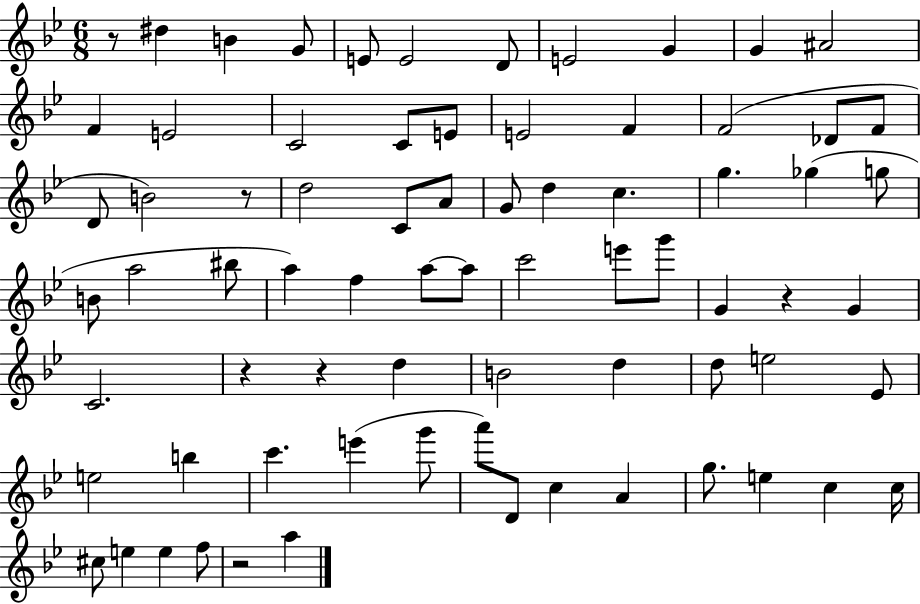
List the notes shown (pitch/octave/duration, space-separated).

R/e D#5/q B4/q G4/e E4/e E4/h D4/e E4/h G4/q G4/q A#4/h F4/q E4/h C4/h C4/e E4/e E4/h F4/q F4/h Db4/e F4/e D4/e B4/h R/e D5/h C4/e A4/e G4/e D5/q C5/q. G5/q. Gb5/q G5/e B4/e A5/h B#5/e A5/q F5/q A5/e A5/e C6/h E6/e G6/e G4/q R/q G4/q C4/h. R/q R/q D5/q B4/h D5/q D5/e E5/h Eb4/e E5/h B5/q C6/q. E6/q G6/e A6/e D4/e C5/q A4/q G5/e. E5/q C5/q C5/s C#5/e E5/q E5/q F5/e R/h A5/q